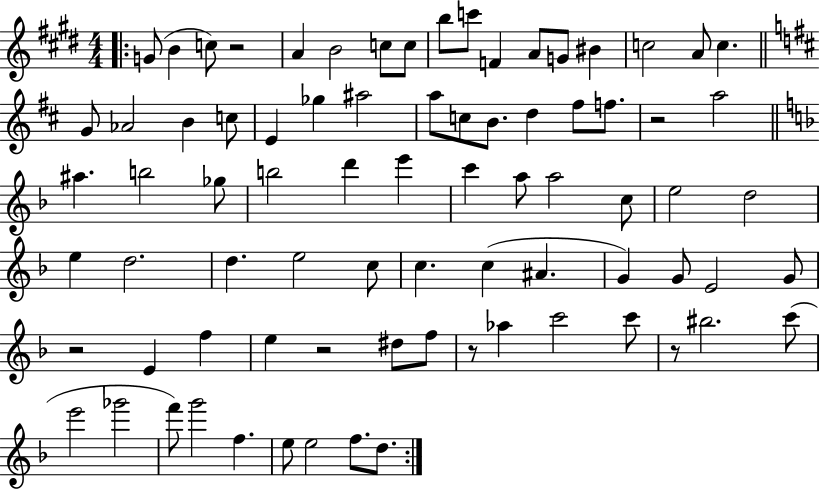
{
  \clef treble
  \numericTimeSignature
  \time 4/4
  \key e \major
  \repeat volta 2 { \bar ".|:" g'8( b'4 c''8) r2 | a'4 b'2 c''8 c''8 | b''8 c'''8 f'4 a'8 g'8 bis'4 | c''2 a'8 c''4. | \break \bar "||" \break \key d \major g'8 aes'2 b'4 c''8 | e'4 ges''4 ais''2 | a''8 c''8 b'8. d''4 fis''8 f''8. | r2 a''2 | \break \bar "||" \break \key d \minor ais''4. b''2 ges''8 | b''2 d'''4 e'''4 | c'''4 a''8 a''2 c''8 | e''2 d''2 | \break e''4 d''2. | d''4. e''2 c''8 | c''4. c''4( ais'4. | g'4) g'8 e'2 g'8 | \break r2 e'4 f''4 | e''4 r2 dis''8 f''8 | r8 aes''4 c'''2 c'''8 | r8 bis''2. c'''8( | \break e'''2 ges'''2 | f'''8) g'''2 f''4. | e''8 e''2 f''8. d''8. | }
}